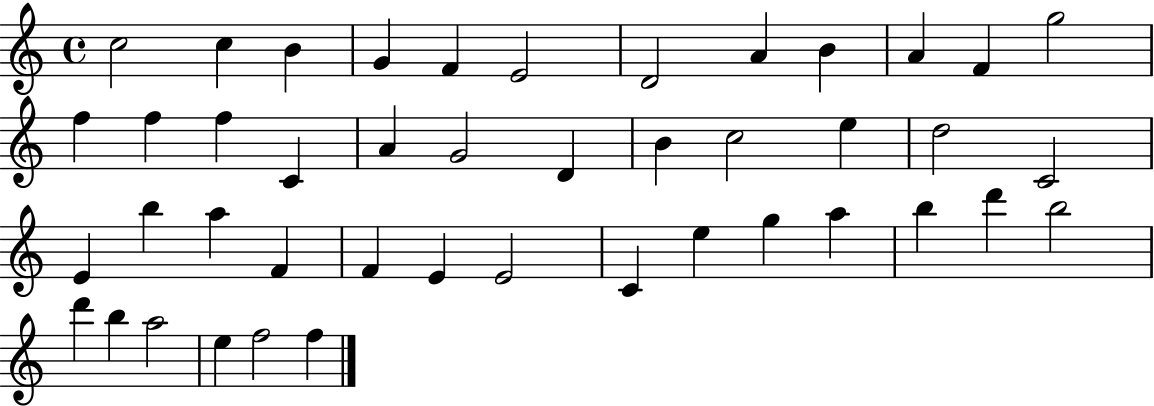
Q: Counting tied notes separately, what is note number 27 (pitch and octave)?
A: A5